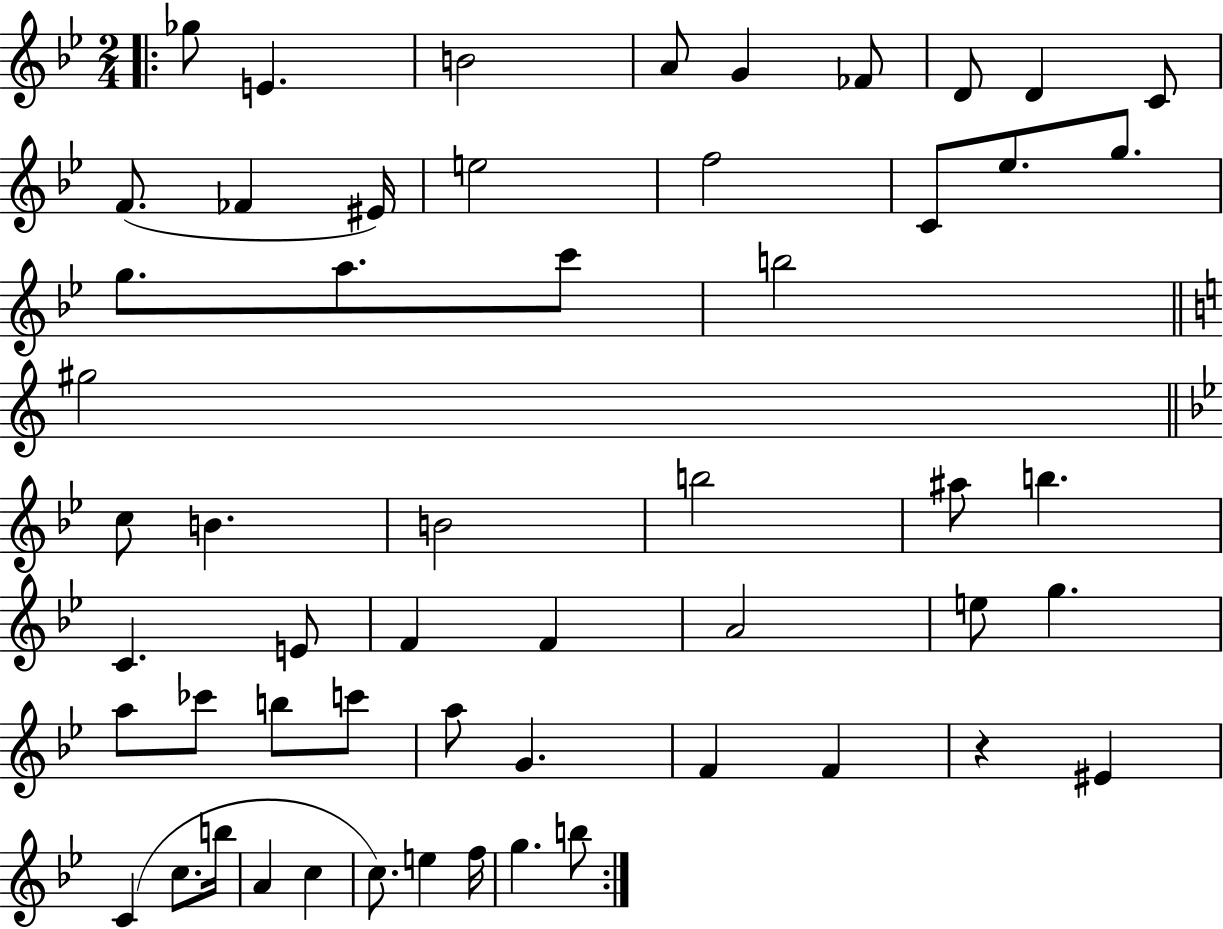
Gb5/e E4/q. B4/h A4/e G4/q Fb4/e D4/e D4/q C4/e F4/e. Fb4/q E#4/s E5/h F5/h C4/e Eb5/e. G5/e. G5/e. A5/e. C6/e B5/h G#5/h C5/e B4/q. B4/h B5/h A#5/e B5/q. C4/q. E4/e F4/q F4/q A4/h E5/e G5/q. A5/e Cb6/e B5/e C6/e A5/e G4/q. F4/q F4/q R/q E#4/q C4/q C5/e. B5/s A4/q C5/q C5/e. E5/q F5/s G5/q. B5/e